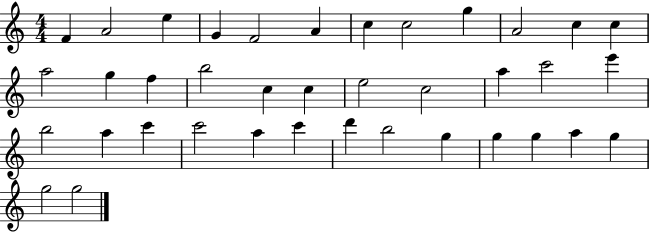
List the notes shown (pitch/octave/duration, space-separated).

F4/q A4/h E5/q G4/q F4/h A4/q C5/q C5/h G5/q A4/h C5/q C5/q A5/h G5/q F5/q B5/h C5/q C5/q E5/h C5/h A5/q C6/h E6/q B5/h A5/q C6/q C6/h A5/q C6/q D6/q B5/h G5/q G5/q G5/q A5/q G5/q G5/h G5/h